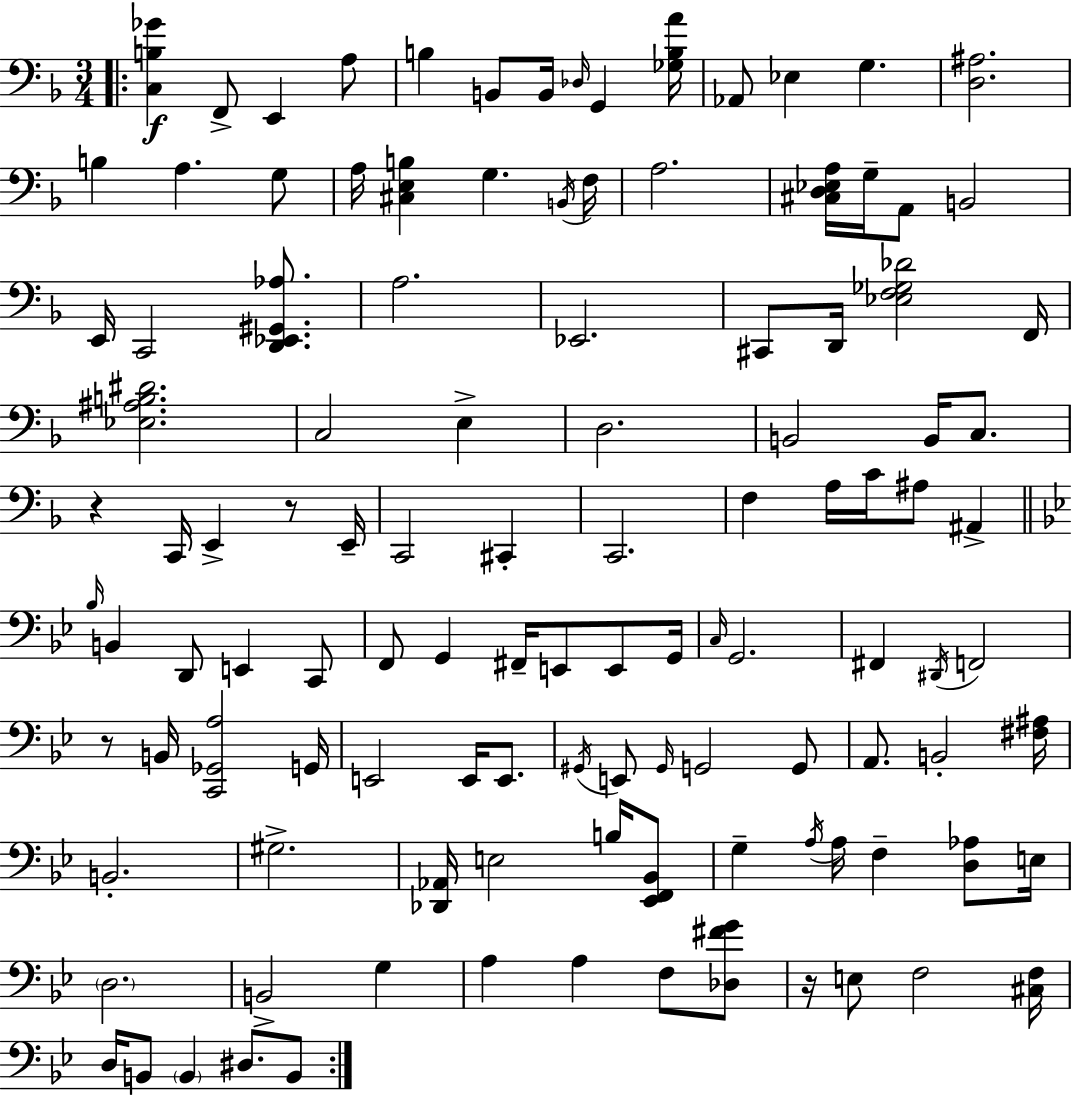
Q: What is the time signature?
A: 3/4